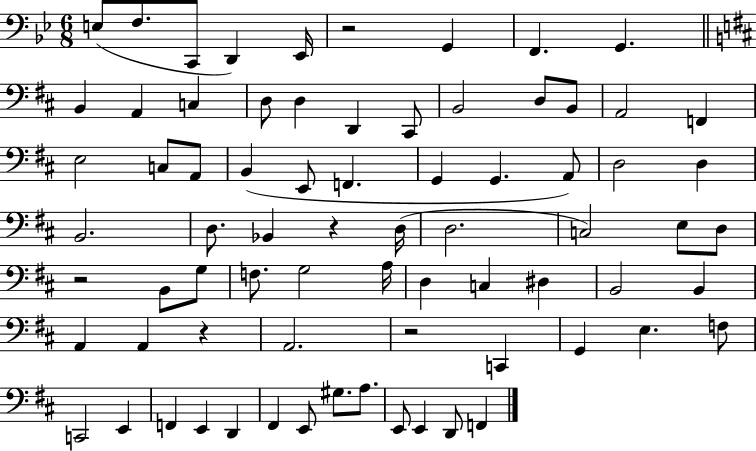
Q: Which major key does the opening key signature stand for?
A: Bb major